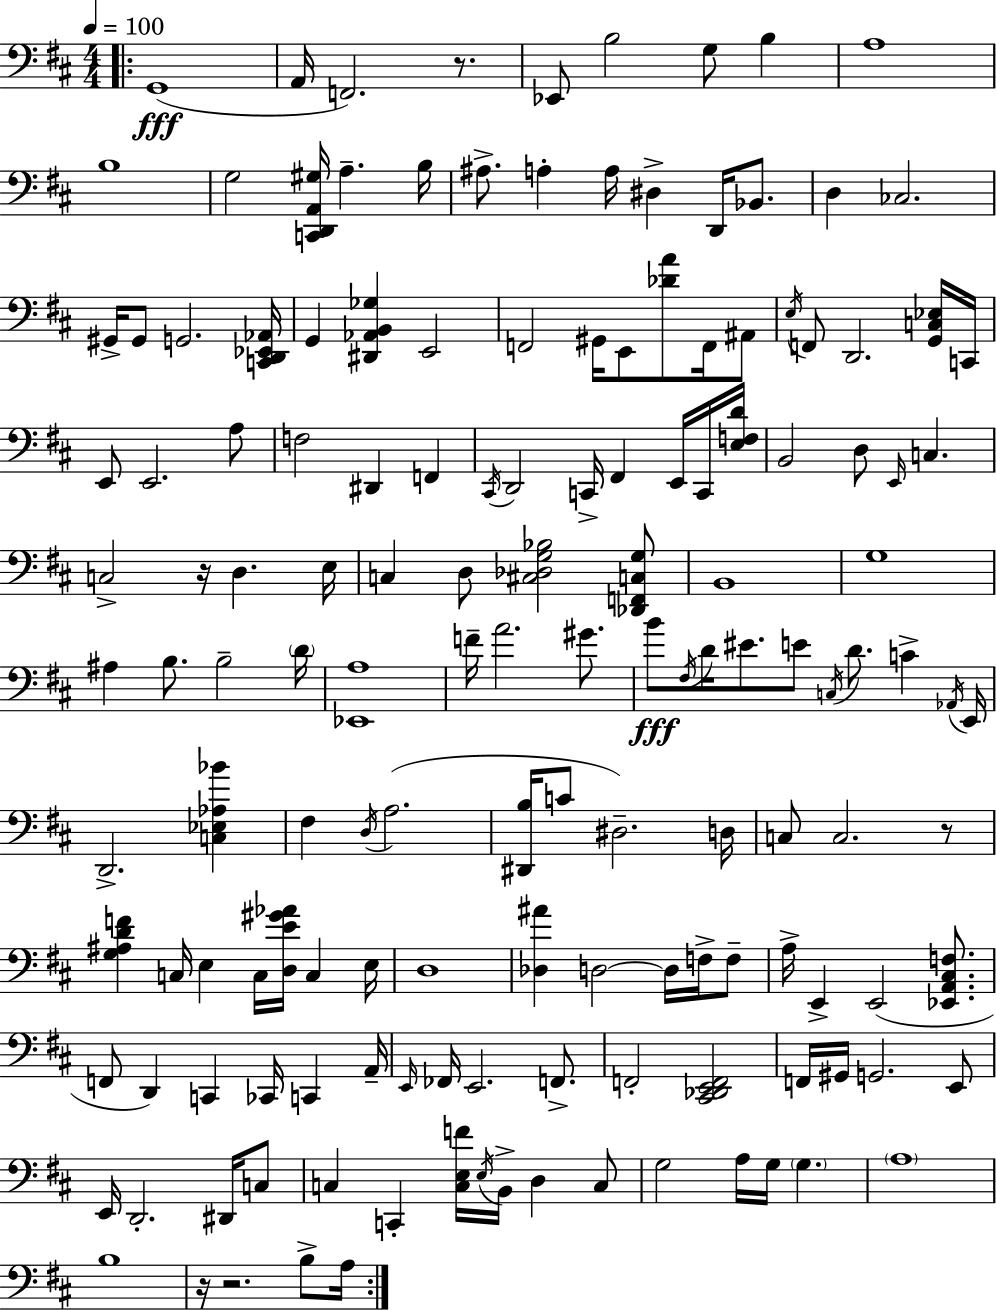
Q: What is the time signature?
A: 4/4